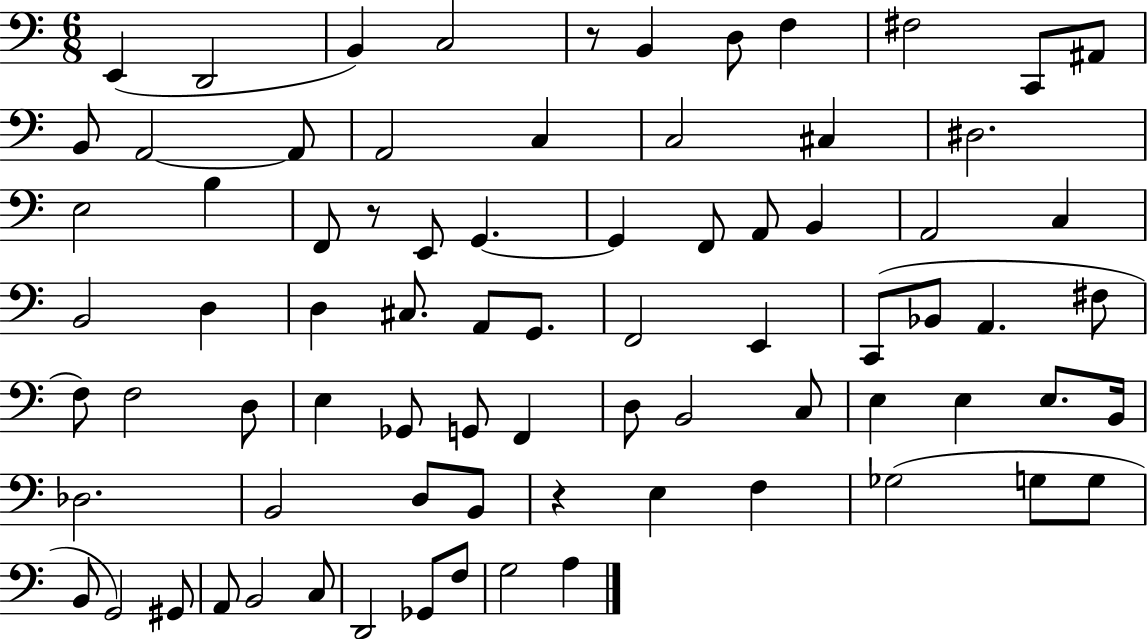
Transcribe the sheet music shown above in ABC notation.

X:1
T:
M:6/8
L:1/8
K:C clef=bass
(E,,2 D,,4 | B,,2) C,4 | z B,,2 D, F,2 | ^F,4 C,, ^A,, |
B,, A,,4- A,, | A,,4 C,2 | C,4 ^C,2 | ^D,6 |
E,4 B,2 | F,, z E,, G,,3- | G,,2 F,, A,, B,,2 | A,,4 C,2 |
B,,4 D,2 | D,2 ^C,3/2 A,, G,,3/2 | F,,4 E,,2 | (C,, _B,, A,,3 ^F, |
F,) F,4 D, | E,2 _G,, =G,, F,,2 | D, B,,4 C, | E,2 E,2 E,3/2 B,,/2 |
_D,6 | B,,4 D, B,, | z2 E,2 F,2 | (_G,4 =G, =G, |
B,, G,,4) ^G,, | A,, B,,4 C, | D,,4 _G,, F, | G,4 A,2 |]